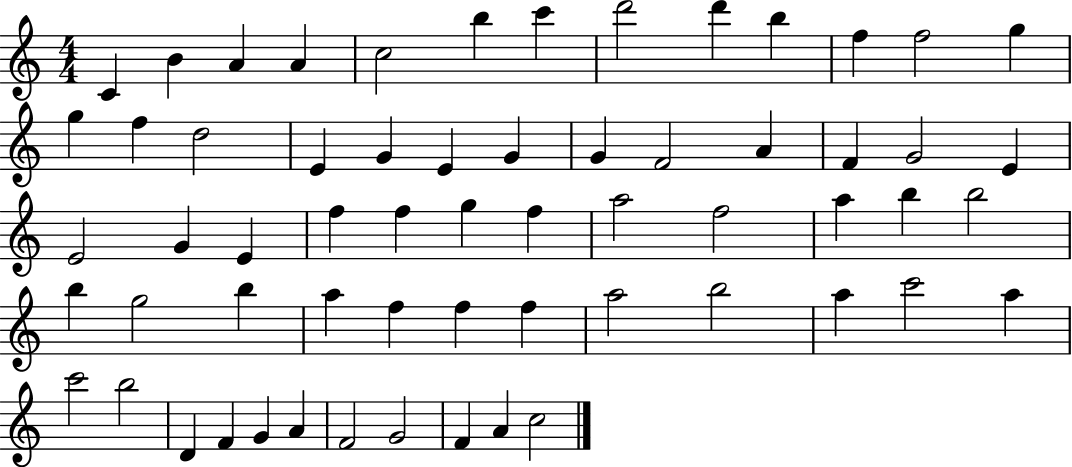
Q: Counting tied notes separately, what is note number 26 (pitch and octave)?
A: E4